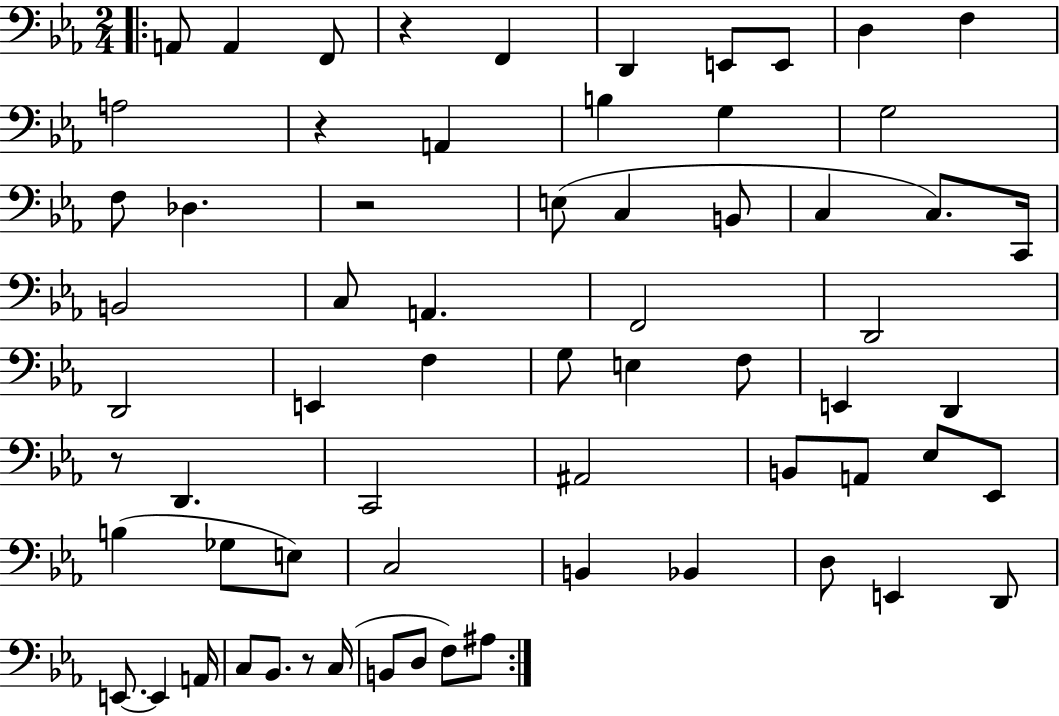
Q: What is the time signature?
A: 2/4